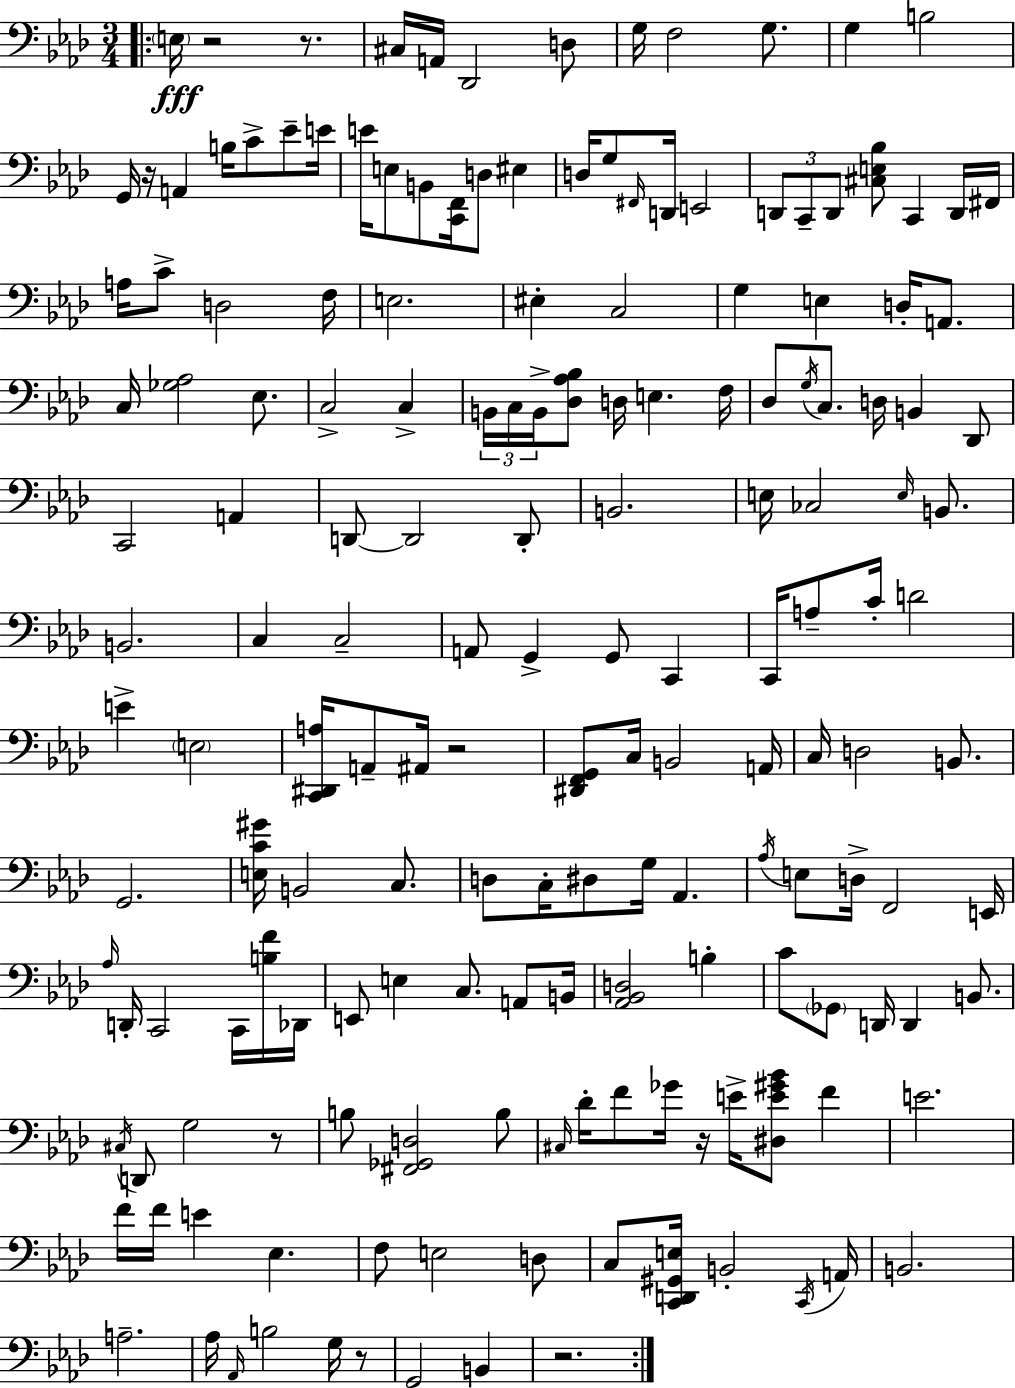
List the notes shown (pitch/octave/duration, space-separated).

E3/s R/h R/e. C#3/s A2/s Db2/h D3/e G3/s F3/h G3/e. G3/q B3/h G2/s R/s A2/q B3/s C4/e Eb4/e E4/s E4/s E3/e B2/e [C2,F2]/s D3/e E#3/q D3/s G3/e {F#2/s} D2/s E2/h 3(D2/e C2/e D2/e) [C#3,E3,Bb3]/e C2/q D2/s F#2/s A3/s C4/e D3/h F3/s E3/h. E#3/q C3/h G3/q E3/q D3/s A2/e. C3/s [Gb3,Ab3]/h Eb3/e. C3/h C3/q 3(B2/s C3/s B2/s) [Db3,Ab3,Bb3]/e D3/s E3/q. F3/s Db3/e {G3/s} C3/e. D3/s B2/q Db2/e C2/h A2/q D2/e D2/h D2/e B2/h. E3/s Cb3/h {E3/s} B2/e. B2/h. C3/q C3/h A2/e G2/q G2/e C2/q C2/s A3/e C4/s D4/h E4/q E3/h [C2,D#2,A3]/s A2/e A#2/s R/h [D#2,F2,G2]/e C3/s B2/h A2/s C3/s D3/h B2/e. G2/h. [E3,C4,G#4]/s B2/h C3/e. D3/e C3/s D#3/e G3/s Ab2/q. {Ab3/s} E3/e D3/s F2/h E2/s {Ab3/s} D2/s C2/h C2/s [B3,F4]/s Db2/s E2/e E3/q C3/e. A2/e B2/s [Ab2,Bb2,D3]/h B3/q C4/e Gb2/e D2/s D2/q B2/e. {C#3/s} D2/e G3/h R/e B3/e [F#2,Gb2,D3]/h B3/e {C#3/s} Db4/s F4/e Gb4/s R/s E4/s [D#3,E4,G#4,Bb4]/e F4/q E4/h. F4/s F4/s E4/q Eb3/q. F3/e E3/h D3/e C3/e [C2,D2,G#2,E3]/s B2/h {C2/s} A2/s B2/h. A3/h. Ab3/s {Ab2/s} B3/h G3/s R/e G2/h B2/q R/h.